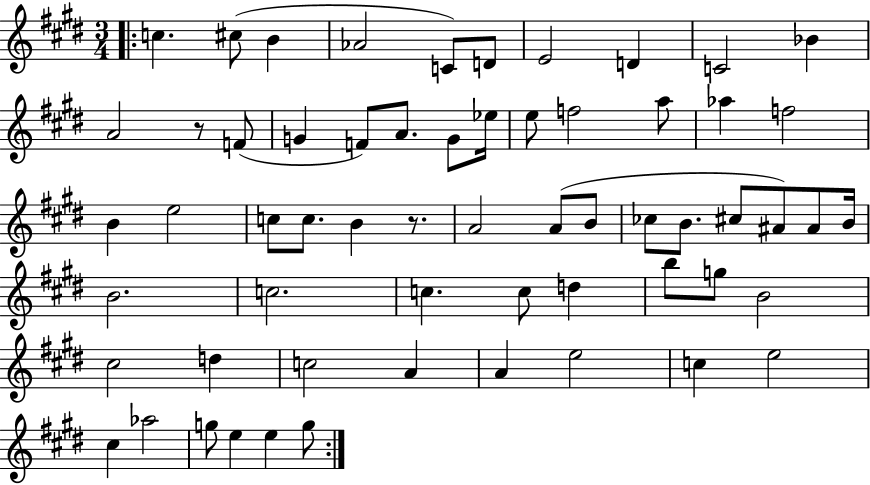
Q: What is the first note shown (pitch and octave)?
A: C5